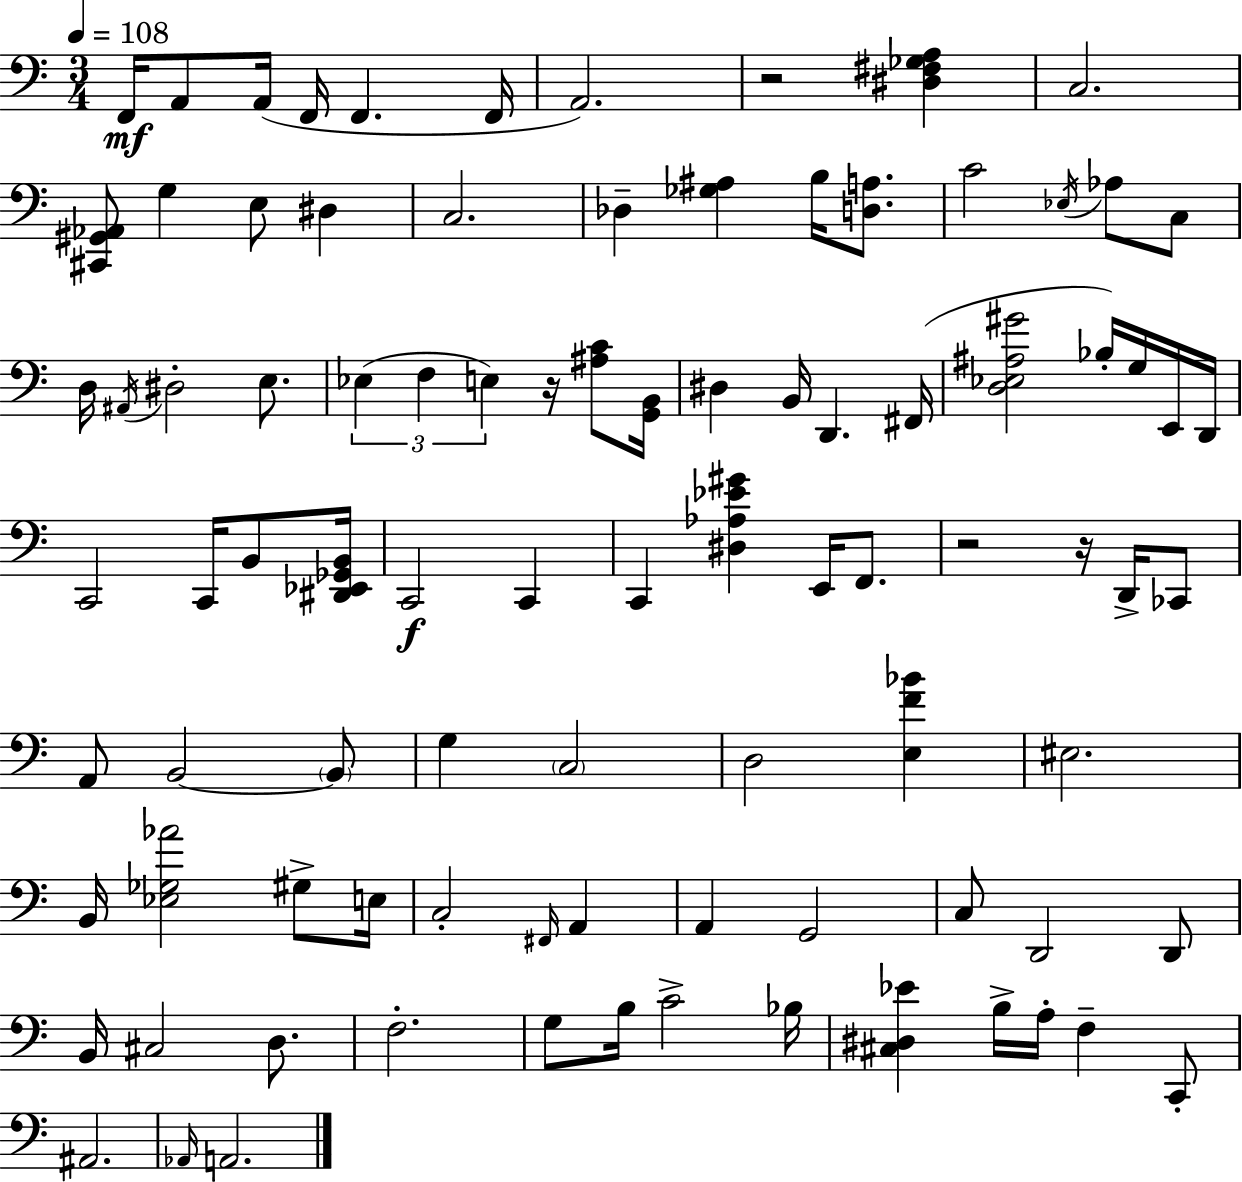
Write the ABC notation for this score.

X:1
T:
M:3/4
L:1/8
Q:1/4=108
K:Am clef=bass
!mf!F,,/2 A,, (A,,/2 F,,/2 F,,3 F,,/2 | A,,6) | z4 [^D,^F,_G,A,]2 | C,6 |
[^C,,^G,,_A,,] =G,2 E, ^D,2 | C,6 | !tenuto!_D,2 [_G,^A,]2 B,/2 [=D,=A,]3/2 | C4 {/_E,/2} _A, C, |
D,/2 {/^A,,/2} .^D,4 E,3/2 | (3(_E,2 F,2 =E,2) z/2 [^A,C] [G,,B,,]/2 | ^D,2 B,,/2 =D,,3 (^F,,/2 | [D,_E,^A,^G]4 ._B,/2) =G,/2 =E,,/2 D,,/2 |
C,,4 C,,/2 B,, [^D,,_E,,_G,,B,,]/2 | !f!C,,4 C,,2 | C,,2 [^D,_A,_E^G]2 =E,,/2 F,,3/2 | z4 z/2 !accent!D,,/2 _C,, |
A,, B,,4- B,, | G,2 C,4 | D,4 [E,F_B]2 | ^E,6 |
B,,/2 [_E,_G,_A]4 !accent!^G, =E,/2 | .C,4 {^F,,/2} A,,2 | A,,2 G,,4 | C, D,,4 D,, |
B,,/2 ^C,4 D,3/2 | .F,6 | G, B,/2 !accent!C4 _B,/2 | [^C,^D,_E]2 !accent!B,/2 .A,/2 !tenuto!F,2 .=C,, |
^A,,6 | {_A,,/2} =A,,6 |]